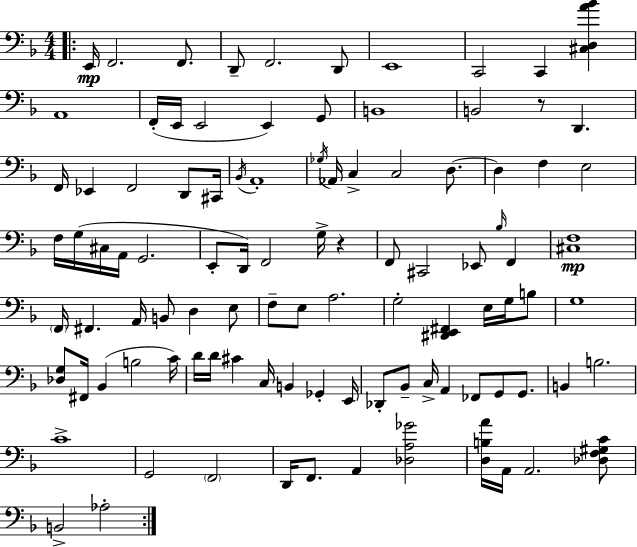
{
  \clef bass
  \numericTimeSignature
  \time 4/4
  \key d \minor
  \repeat volta 2 { \bar ".|:" e,16\mp f,2. f,8. | d,8-- f,2. d,8 | e,1 | c,2 c,4 <cis d a' bes'>4 | \break a,1 | f,16-.( e,16 e,2 e,4) g,8 | b,1 | b,2 r8 d,4. | \break f,16 ees,4 f,2 d,8 cis,16 | \acciaccatura { bes,16 } a,1-. | \acciaccatura { ges16 } aes,16 c4-> c2 d8.~ | d4 f4 e2 | \break f16 g16( cis16 a,16 g,2. | e,8-. d,16) f,2 g16-> r4 | f,8 cis,2 ees,8 \grace { bes16 } f,4 | <cis f>1\mp | \break \parenthesize f,16 fis,4. a,16 b,8 d4 e8 | f8-- e8 a2. | g2-. <dis, e, fis,>4 e16 g16 b8 | g1 | \break <des g>8 fis,16 bes,4( b2 c'16) | d'16 d'16 cis'4 c16 b,4 ges,4-. e,16 | des,8-. bes,8-- c16-> a,4 fes,8 g,8 g,8. | b,4 b2. | \break c'1-> | g,2 \parenthesize f,2 | d,16 f,8. a,4 <des a ges'>2 | <d b a'>16 a,16 a,2. <des f gis c'>8 | \break b,2-> aes2-. | }
}